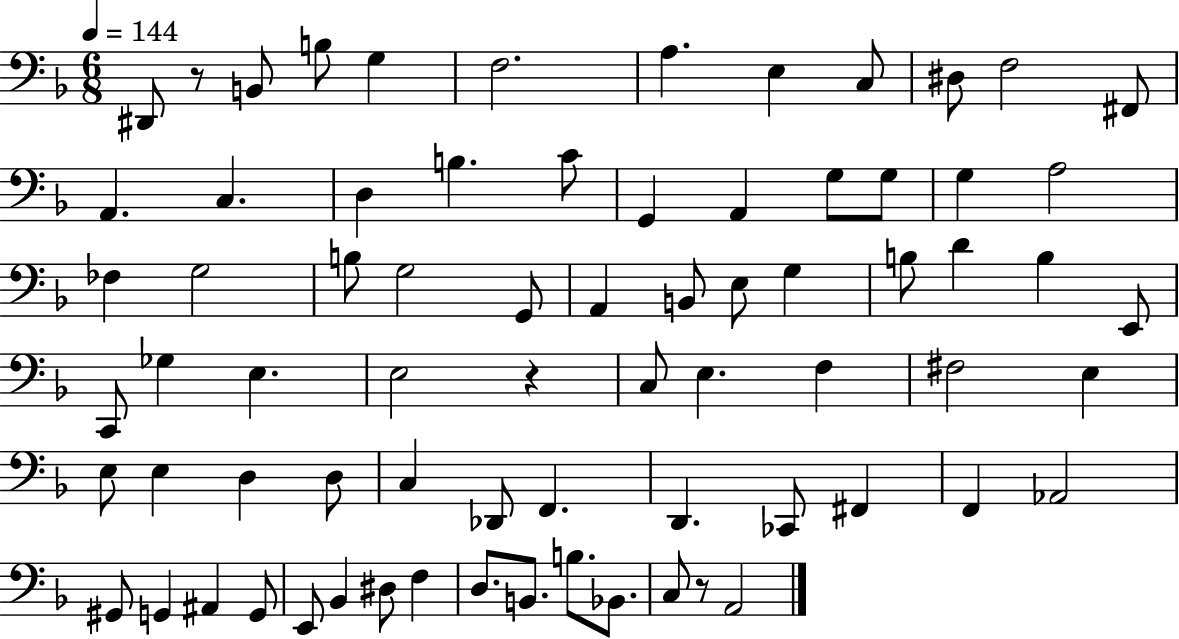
D#2/e R/e B2/e B3/e G3/q F3/h. A3/q. E3/q C3/e D#3/e F3/h F#2/e A2/q. C3/q. D3/q B3/q. C4/e G2/q A2/q G3/e G3/e G3/q A3/h Fb3/q G3/h B3/e G3/h G2/e A2/q B2/e E3/e G3/q B3/e D4/q B3/q E2/e C2/e Gb3/q E3/q. E3/h R/q C3/e E3/q. F3/q F#3/h E3/q E3/e E3/q D3/q D3/e C3/q Db2/e F2/q. D2/q. Cb2/e F#2/q F2/q Ab2/h G#2/e G2/q A#2/q G2/e E2/e Bb2/q D#3/e F3/q D3/e. B2/e. B3/e. Bb2/e. C3/e R/e A2/h